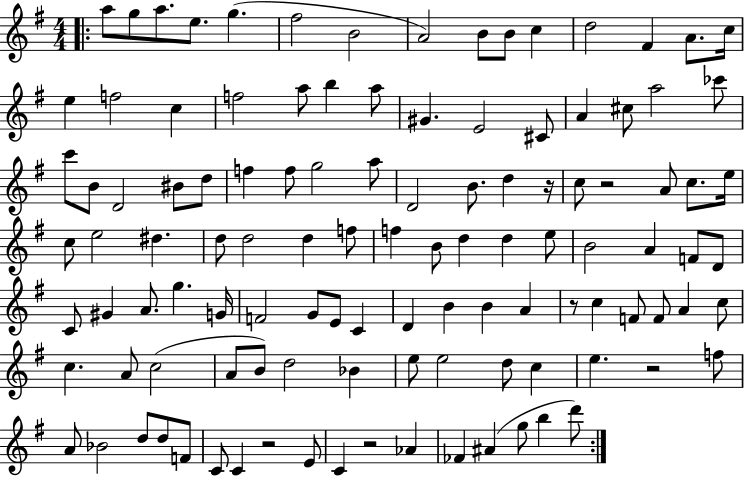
A5/e G5/e A5/e. E5/e. G5/q. F#5/h B4/h A4/h B4/e B4/e C5/q D5/h F#4/q A4/e. C5/s E5/q F5/h C5/q F5/h A5/e B5/q A5/e G#4/q. E4/h C#4/e A4/q C#5/e A5/h Cb6/e C6/e B4/e D4/h B#4/e D5/e F5/q F5/e G5/h A5/e D4/h B4/e. D5/q R/s C5/e R/h A4/e C5/e. E5/s C5/e E5/h D#5/q. D5/e D5/h D5/q F5/e F5/q B4/e D5/q D5/q E5/e B4/h A4/q F4/e D4/e C4/e G#4/q A4/e. G5/q. G4/s F4/h G4/e E4/e C4/q D4/q B4/q B4/q A4/q R/e C5/q F4/e F4/e A4/q C5/e C5/q. A4/e C5/h A4/e B4/e D5/h Bb4/q E5/e E5/h D5/e C5/q E5/q. R/h F5/e A4/e Bb4/h D5/e D5/e F4/e C4/e C4/q R/h E4/e C4/q R/h Ab4/q Fb4/q A#4/q G5/e B5/q D6/e